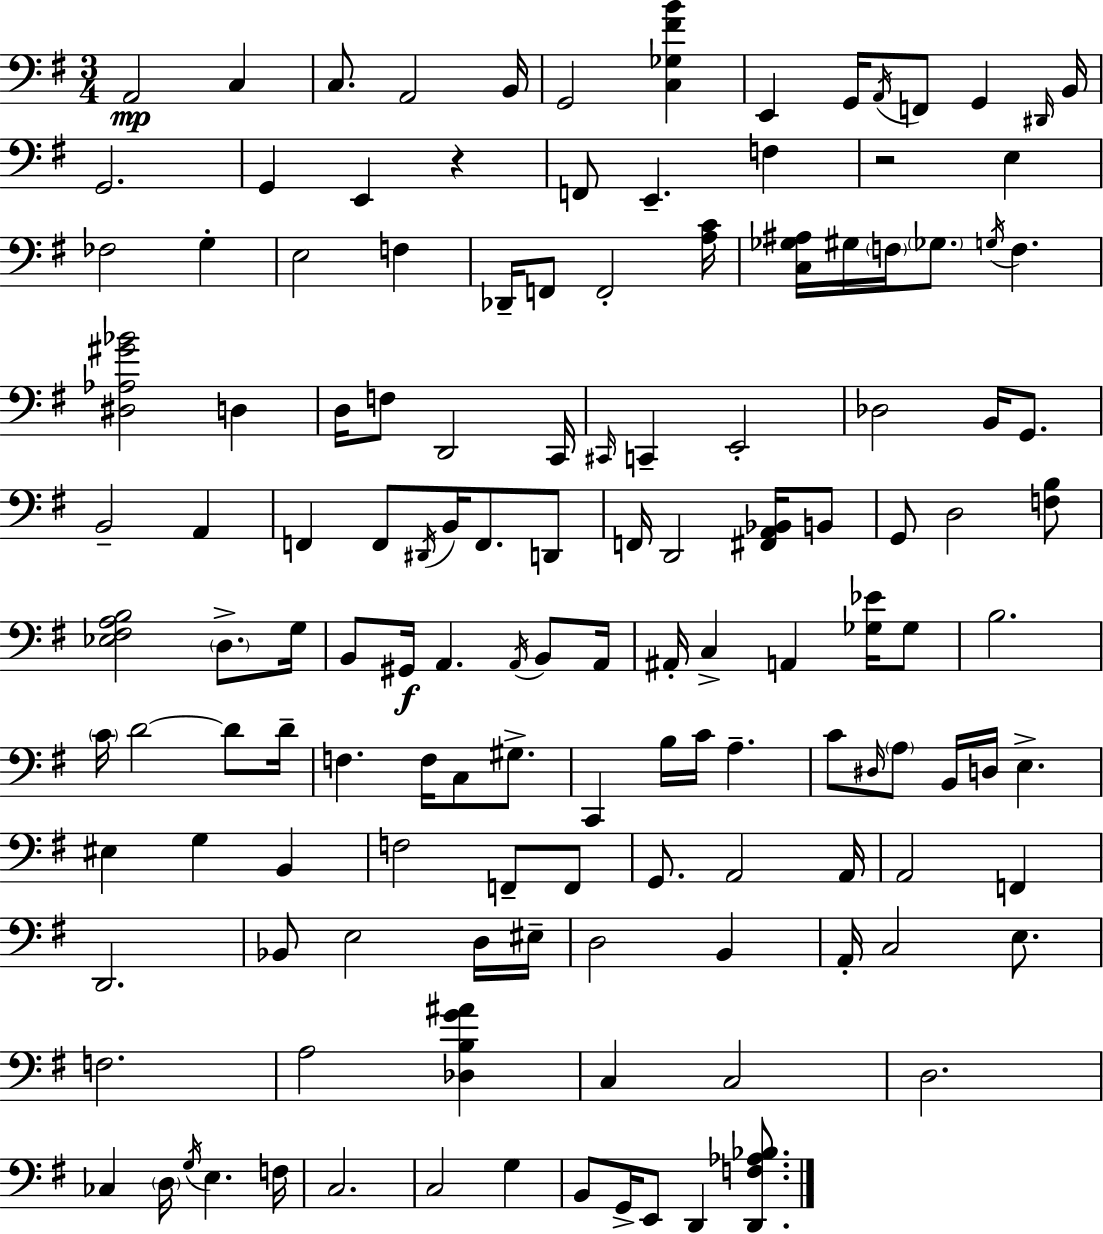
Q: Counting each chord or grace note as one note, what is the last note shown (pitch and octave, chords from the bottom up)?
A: [D2,F3,Ab3,Bb3]